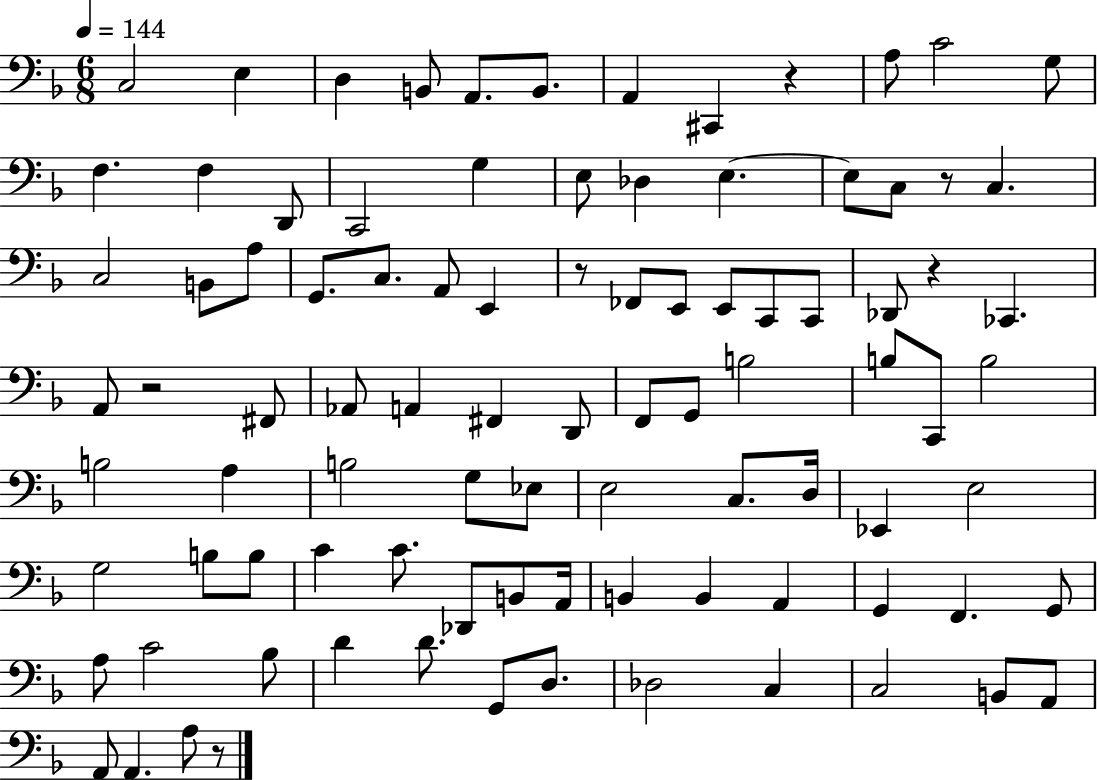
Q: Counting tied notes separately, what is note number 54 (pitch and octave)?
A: E3